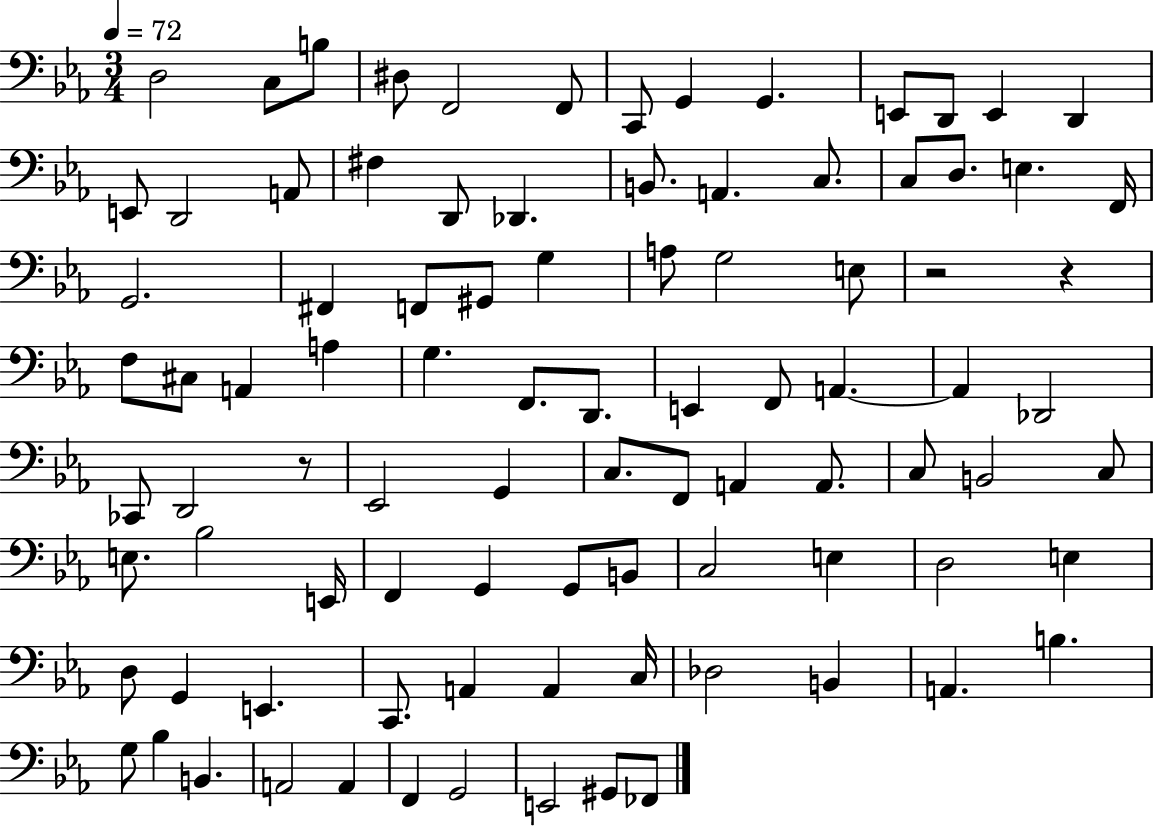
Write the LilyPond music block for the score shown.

{
  \clef bass
  \numericTimeSignature
  \time 3/4
  \key ees \major
  \tempo 4 = 72
  d2 c8 b8 | dis8 f,2 f,8 | c,8 g,4 g,4. | e,8 d,8 e,4 d,4 | \break e,8 d,2 a,8 | fis4 d,8 des,4. | b,8. a,4. c8. | c8 d8. e4. f,16 | \break g,2. | fis,4 f,8 gis,8 g4 | a8 g2 e8 | r2 r4 | \break f8 cis8 a,4 a4 | g4. f,8. d,8. | e,4 f,8 a,4.~ | a,4 des,2 | \break ces,8 d,2 r8 | ees,2 g,4 | c8. f,8 a,4 a,8. | c8 b,2 c8 | \break e8. bes2 e,16 | f,4 g,4 g,8 b,8 | c2 e4 | d2 e4 | \break d8 g,4 e,4. | c,8. a,4 a,4 c16 | des2 b,4 | a,4. b4. | \break g8 bes4 b,4. | a,2 a,4 | f,4 g,2 | e,2 gis,8 fes,8 | \break \bar "|."
}